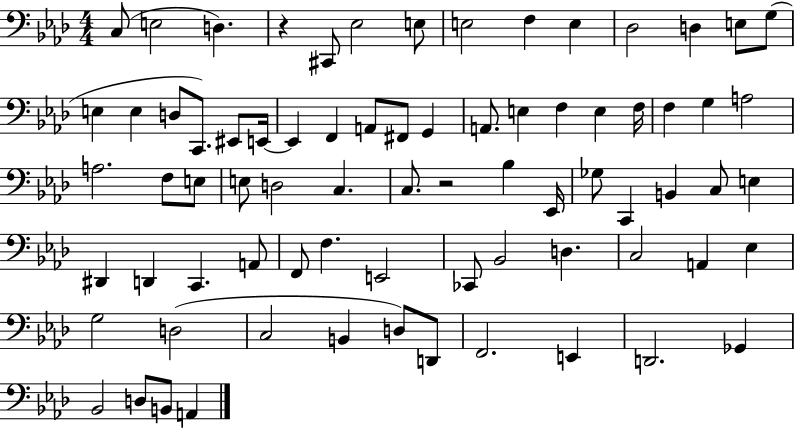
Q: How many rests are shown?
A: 2